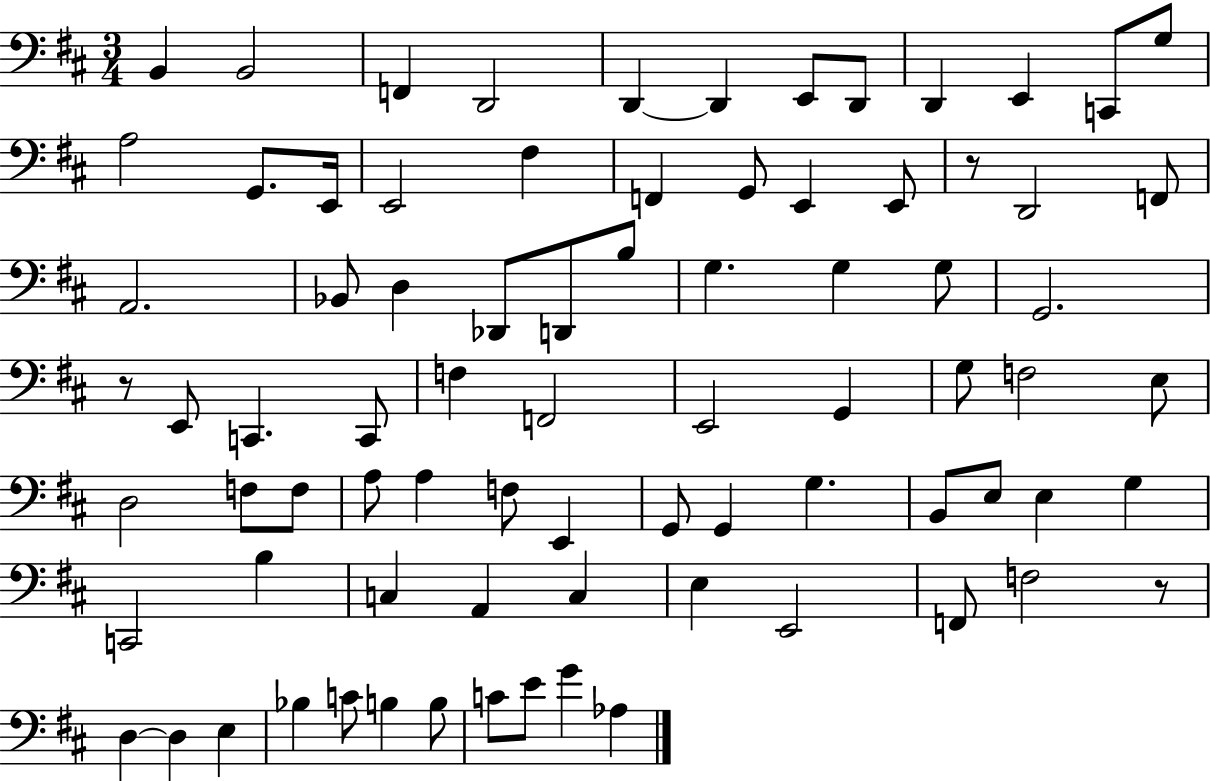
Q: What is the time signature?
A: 3/4